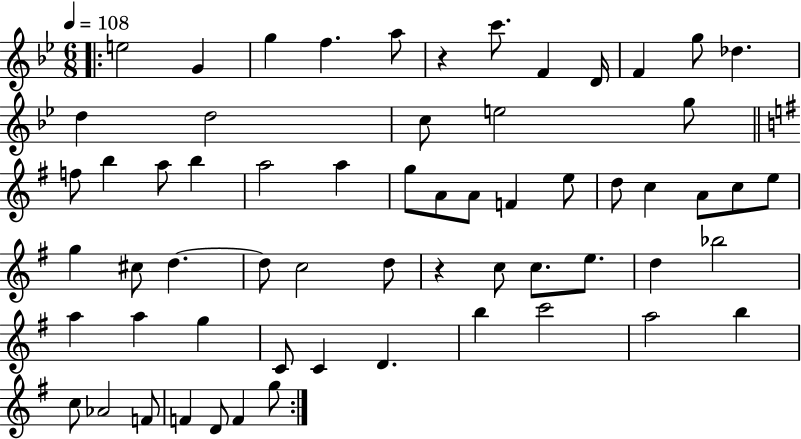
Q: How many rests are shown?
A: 2